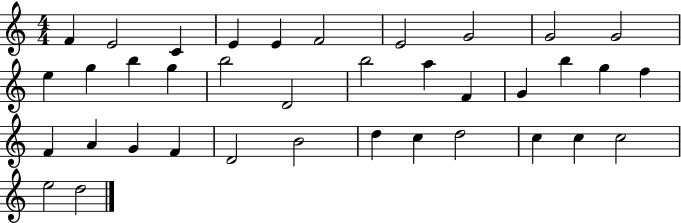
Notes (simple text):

F4/q E4/h C4/q E4/q E4/q F4/h E4/h G4/h G4/h G4/h E5/q G5/q B5/q G5/q B5/h D4/h B5/h A5/q F4/q G4/q B5/q G5/q F5/q F4/q A4/q G4/q F4/q D4/h B4/h D5/q C5/q D5/h C5/q C5/q C5/h E5/h D5/h